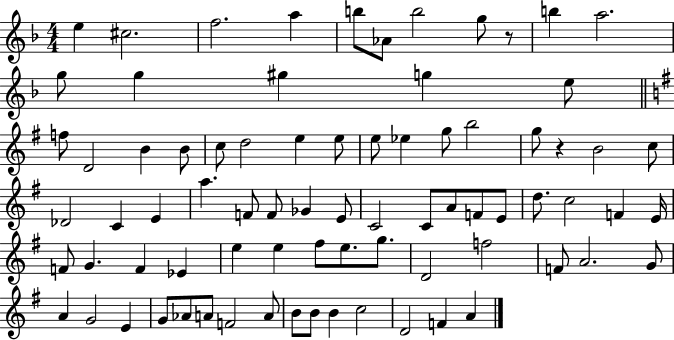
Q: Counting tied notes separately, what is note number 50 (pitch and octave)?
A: F4